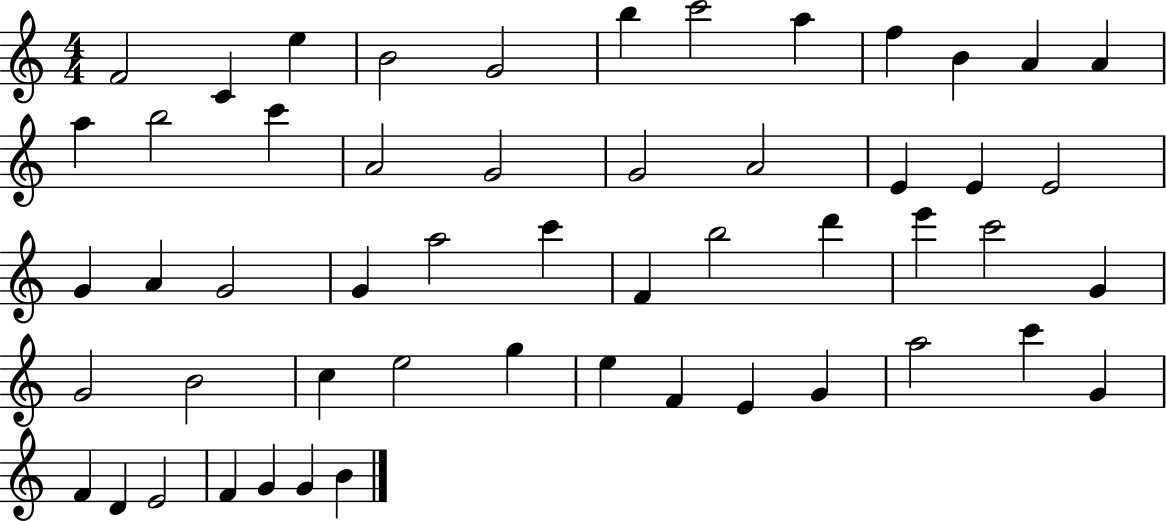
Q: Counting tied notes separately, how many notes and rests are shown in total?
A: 53